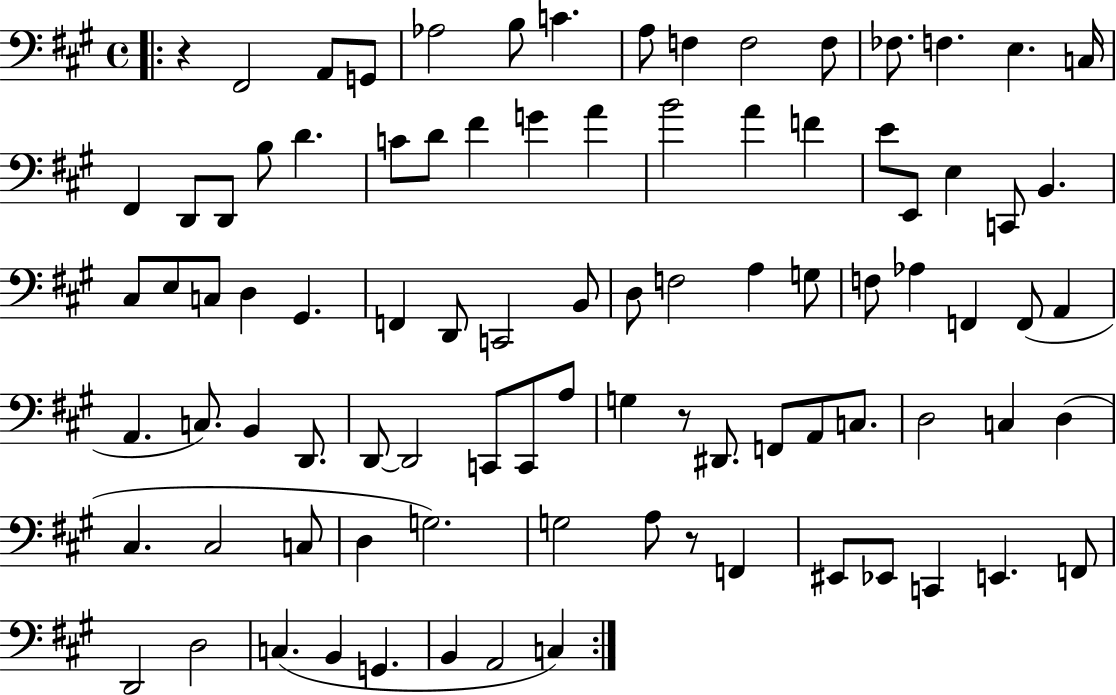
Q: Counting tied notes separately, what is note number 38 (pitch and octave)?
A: F2